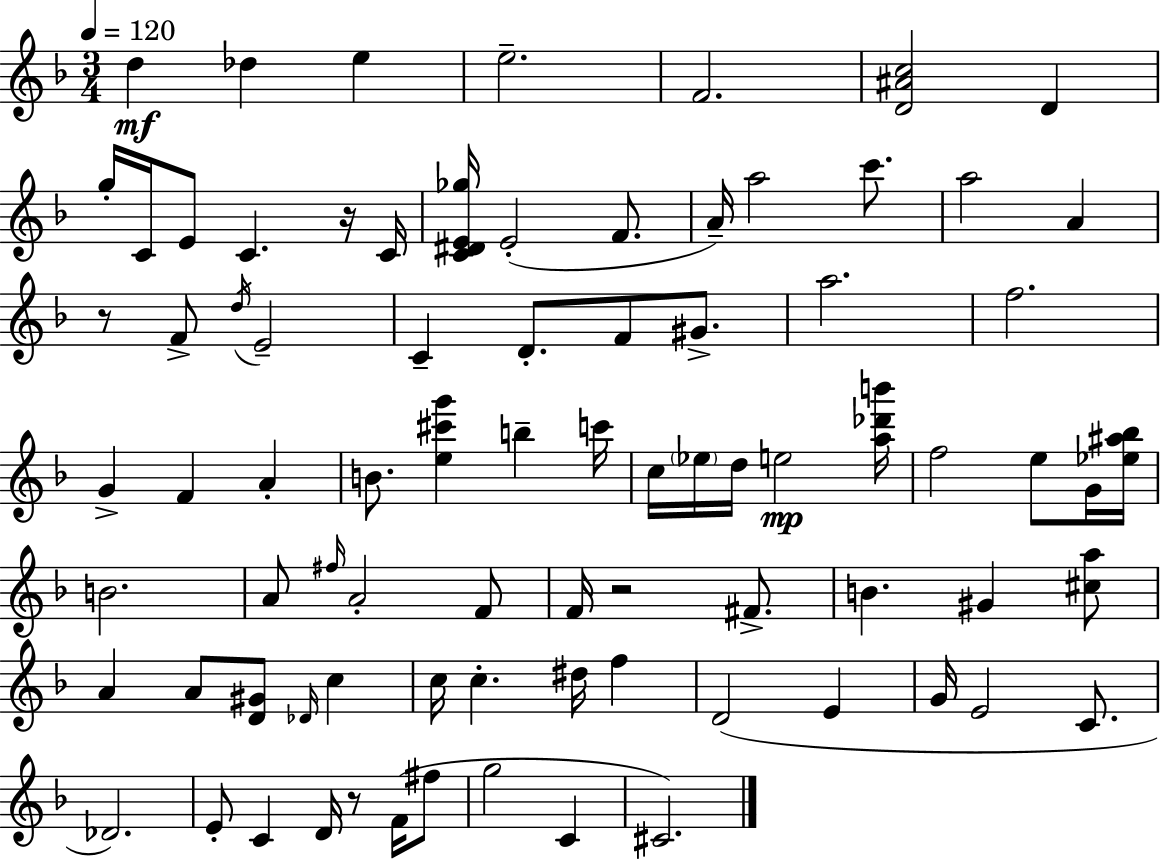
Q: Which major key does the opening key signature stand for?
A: F major